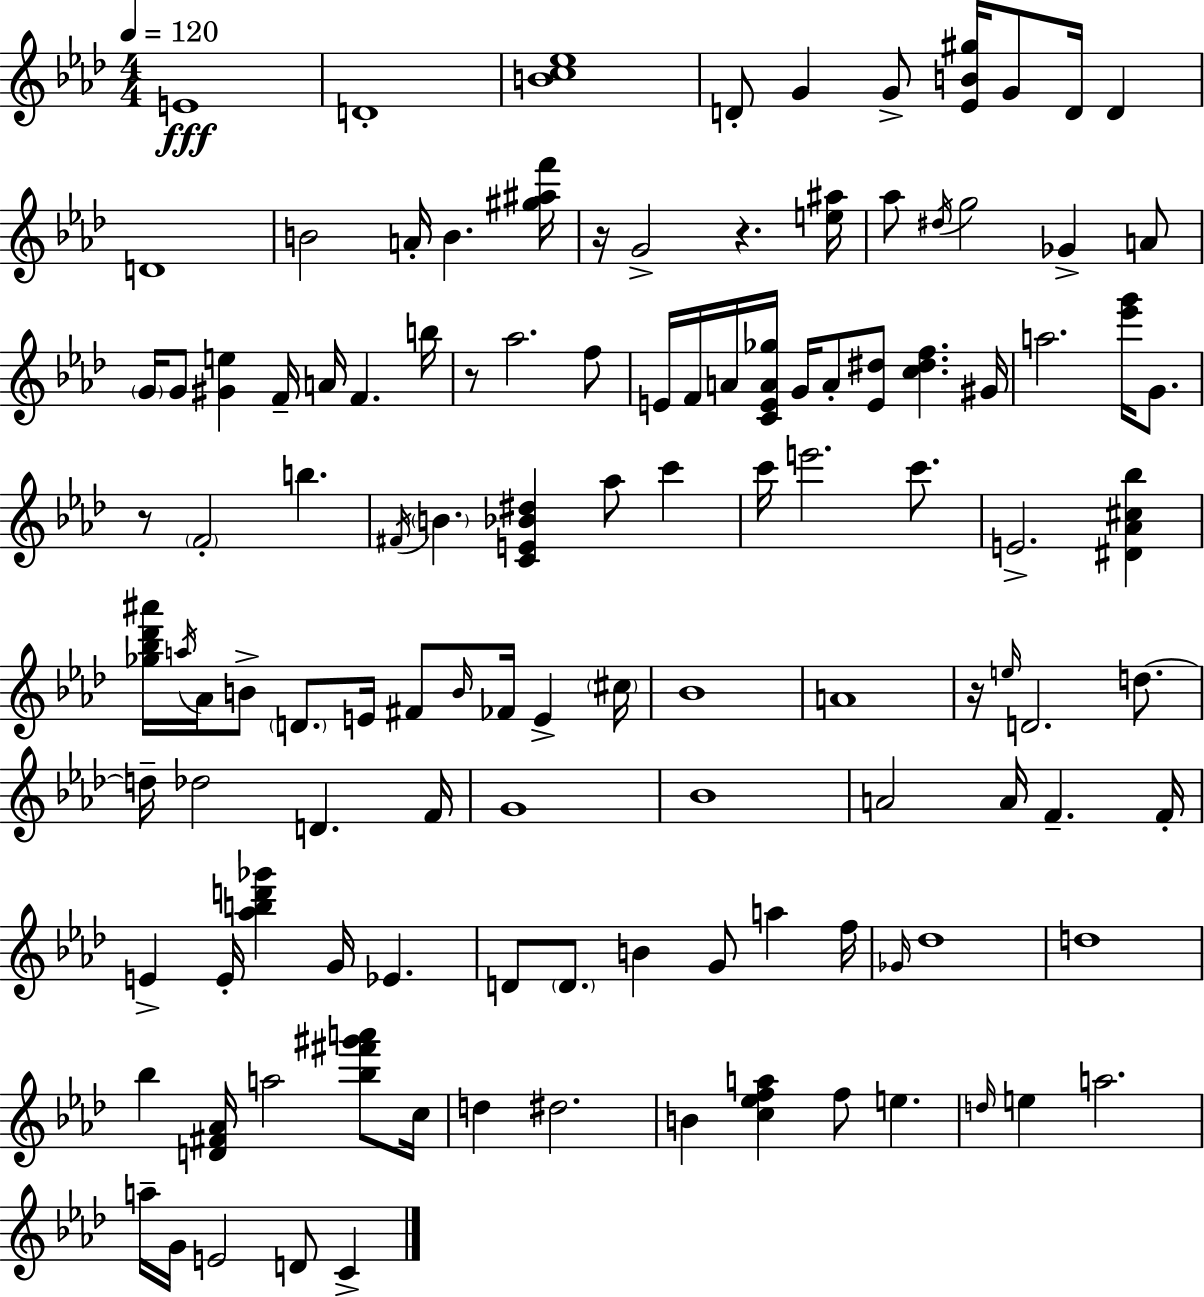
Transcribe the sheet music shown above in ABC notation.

X:1
T:
M:4/4
L:1/8
Q:1/4=120
K:Ab
!fff!=E8 | .=D8 | [=Bce]8 | .=D G2 !accent!G [E=B^g]/2 =G =D/2 =D2 |
=D8 | =B4 .=A/2 =B3 [^g^af']/2 | z/2 !accent!G4 z3 [=e^a]/2 | a {/^d/2} g4 !accent!_G2 =A |
G/2 G [^G=e]2 !tenuto!F/2 =A/2 F3 =b/2 | z a6 f | =E/2 F/2 =A/2 [C=E=A_g]/2 =G/2 .=A [=E^d] [c^df]3 ^G/2 | =a6 [e'g']/2 G3/2 |
z .F4 =b3 | {/^F/2} =B3 [C=E_B^d]2 a c'2 | c'/2 =e'6 c'3/2 | !accent!=E6 [^DA^cb]2 |
[_gbd'^a']/2 {/=a/2} _A/2 !accent!=B =D3/2 =E/2 ^F {=B/2} _F/2 !accent!=E2 ^c/2 | B8 | =A8 | z/2 {=e/2} =D6 =d3/2- |
!tenuto!=d/2 _d4 =D3 F/2 | G8 | B8 | =A4 =A/2 !tenuto!F3 .F/2 |
!accent!=E2 .=E/2 [a=b=d'_g']2 =G/2 _E3 | =D =D3/2 =B2 G =a2 f/2 | {_G/2} d8 | =d8 |
b2 [=D^FA]/2 =a4 [b^f'^g'=a'] c/2 | =d2 ^d6 | =B2 [cef=a]2 f =e3 | {=d/2} =e2 =a6 |
!tenuto!=a/2 G/2 =E4 =D !accent!C2 |]